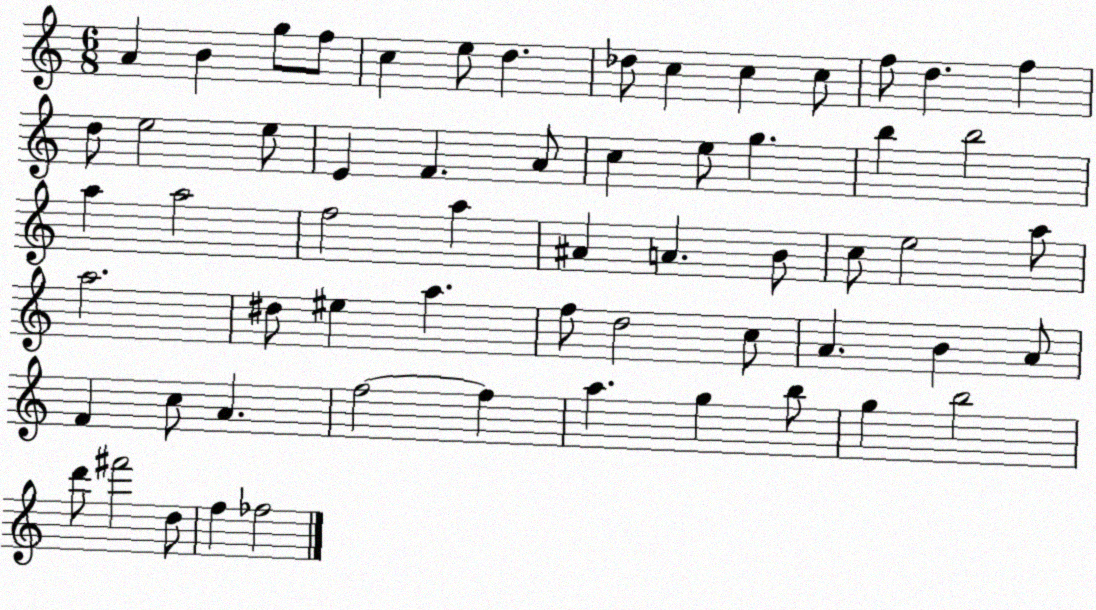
X:1
T:
M:6/8
L:1/8
K:C
A2 B2 g f | c2 e d3 | _d c2 c2 c | f d3 f2 |
d e4 e | E2 F3 A | c2 e g3 | b2 b4 |
a2 a4 | f4 a2 | ^A2 =A3 B | c e4 a |
a6 | ^d ^e2 a3 | f d4 c | A3 B2 A |
F2 c A3 | f4- f2 | a3 g2 b | g2 b4 |
d' ^f'4 d | f2 _f4 |]